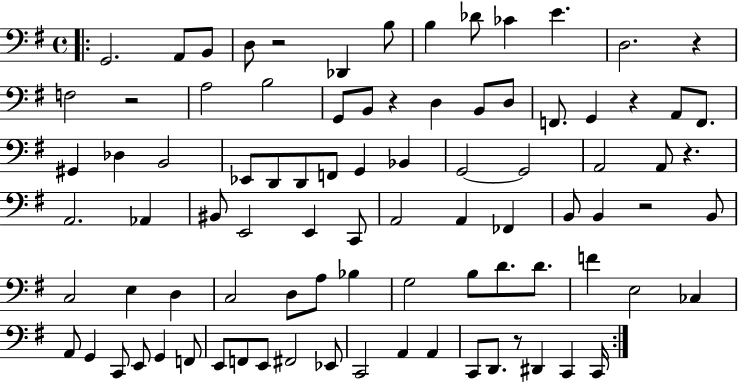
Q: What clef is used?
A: bass